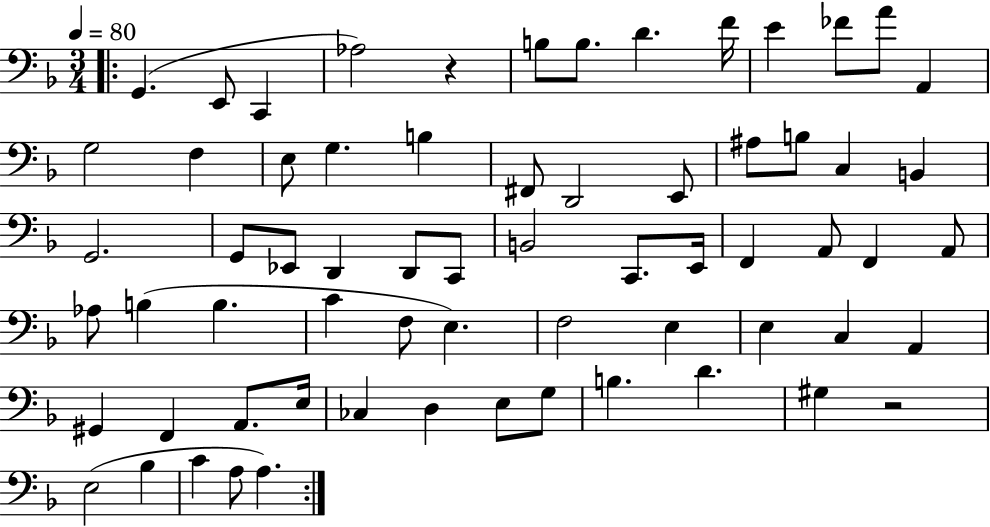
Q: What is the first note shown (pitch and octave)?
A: G2